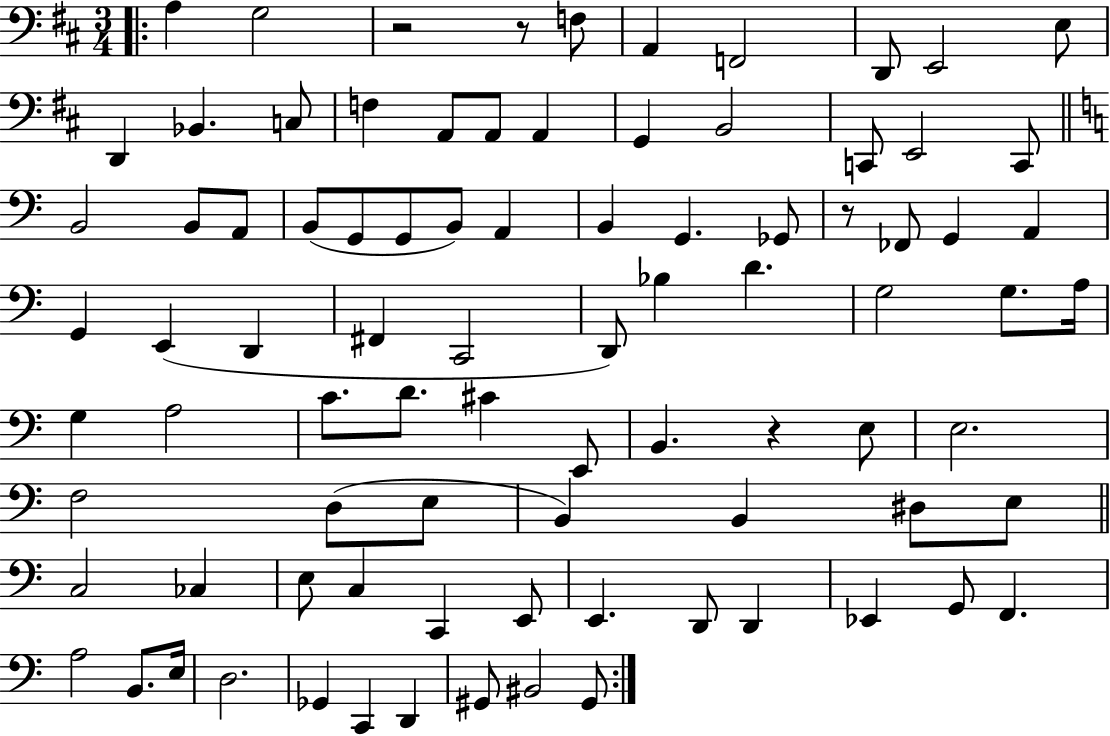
{
  \clef bass
  \numericTimeSignature
  \time 3/4
  \key d \major
  \repeat volta 2 { \bar ".|:" a4 g2 | r2 r8 f8 | a,4 f,2 | d,8 e,2 e8 | \break d,4 bes,4. c8 | f4 a,8 a,8 a,4 | g,4 b,2 | c,8 e,2 c,8 | \break \bar "||" \break \key c \major b,2 b,8 a,8 | b,8( g,8 g,8 b,8) a,4 | b,4 g,4. ges,8 | r8 fes,8 g,4 a,4 | \break g,4 e,4( d,4 | fis,4 c,2 | d,8) bes4 d'4. | g2 g8. a16 | \break g4 a2 | c'8. d'8. cis'4 e,8 | b,4. r4 e8 | e2. | \break f2 d8( e8 | b,4) b,4 dis8 e8 | \bar "||" \break \key a \minor c2 ces4 | e8 c4 c,4 e,8 | e,4. d,8 d,4 | ees,4 g,8 f,4. | \break a2 b,8. e16 | d2. | ges,4 c,4 d,4 | gis,8 bis,2 gis,8 | \break }
}